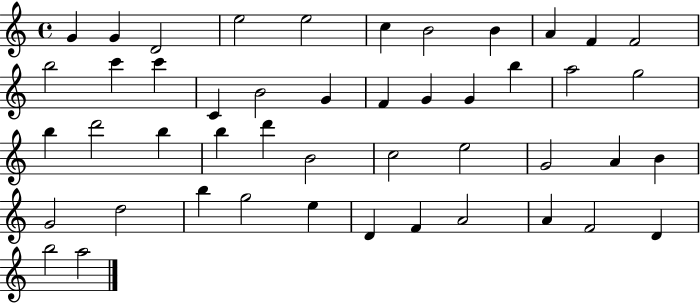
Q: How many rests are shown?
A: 0